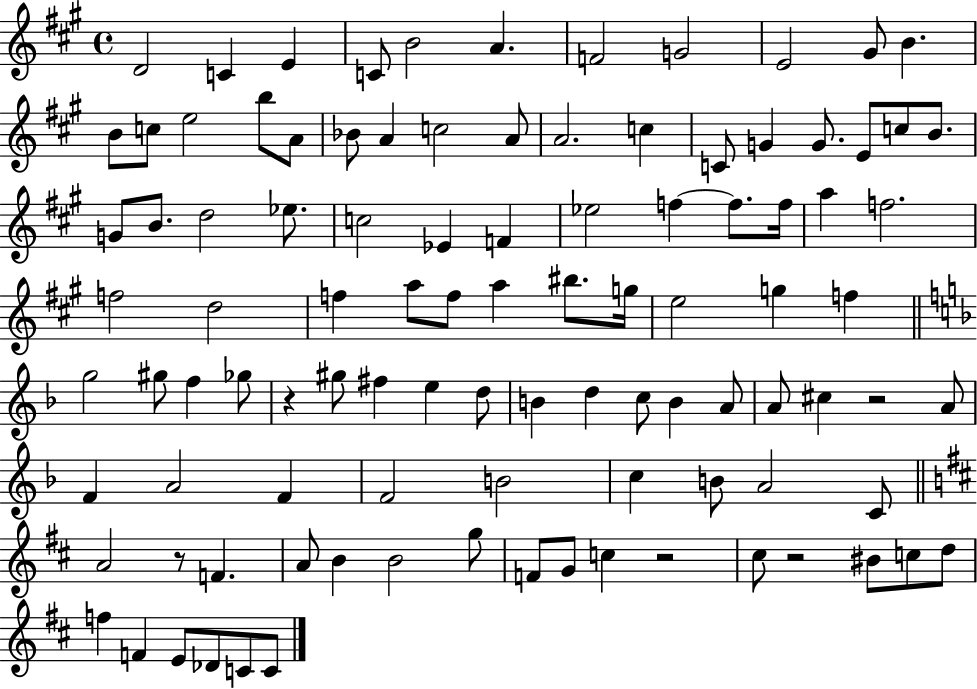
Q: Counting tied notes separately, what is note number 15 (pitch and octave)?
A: B5